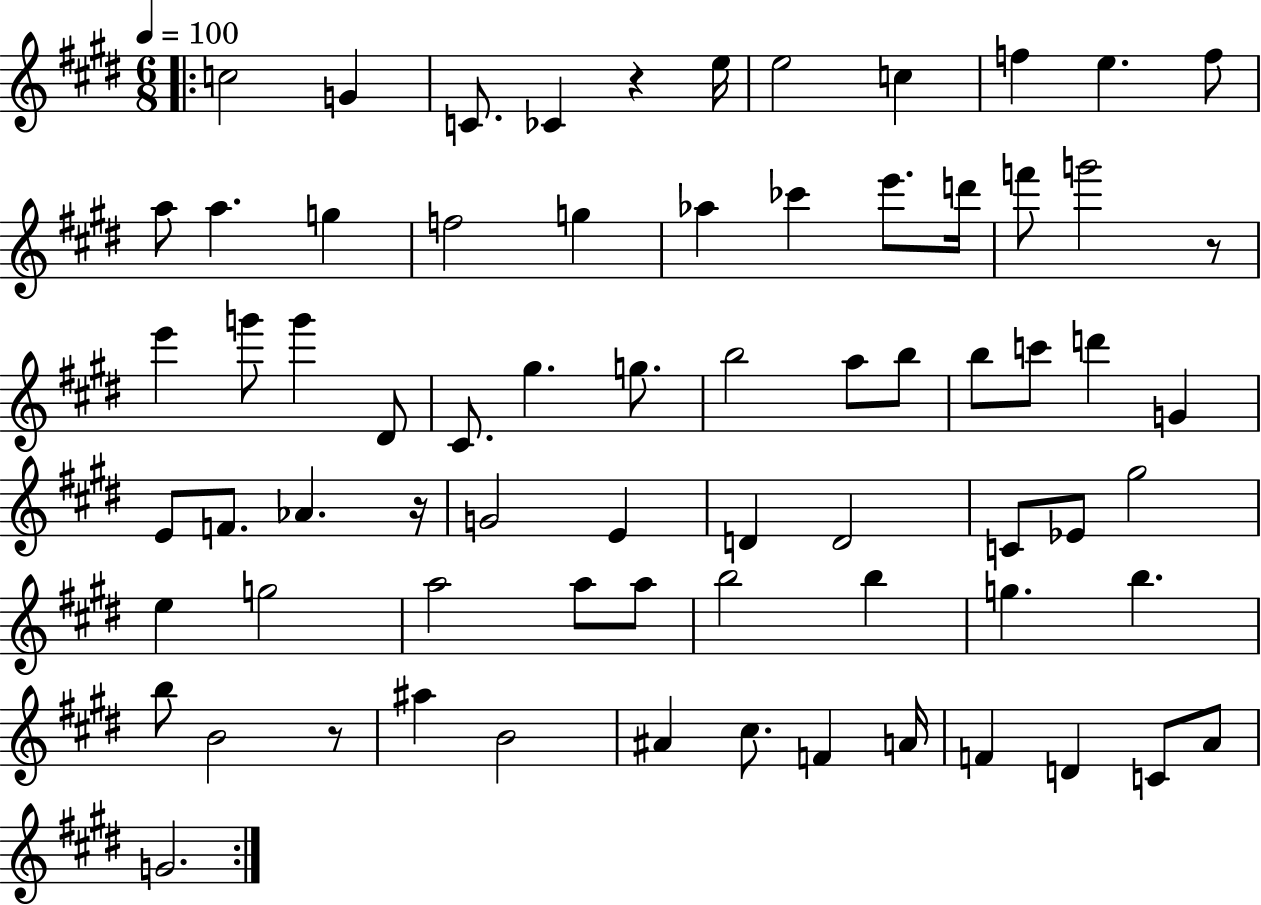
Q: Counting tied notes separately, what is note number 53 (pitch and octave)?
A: G5